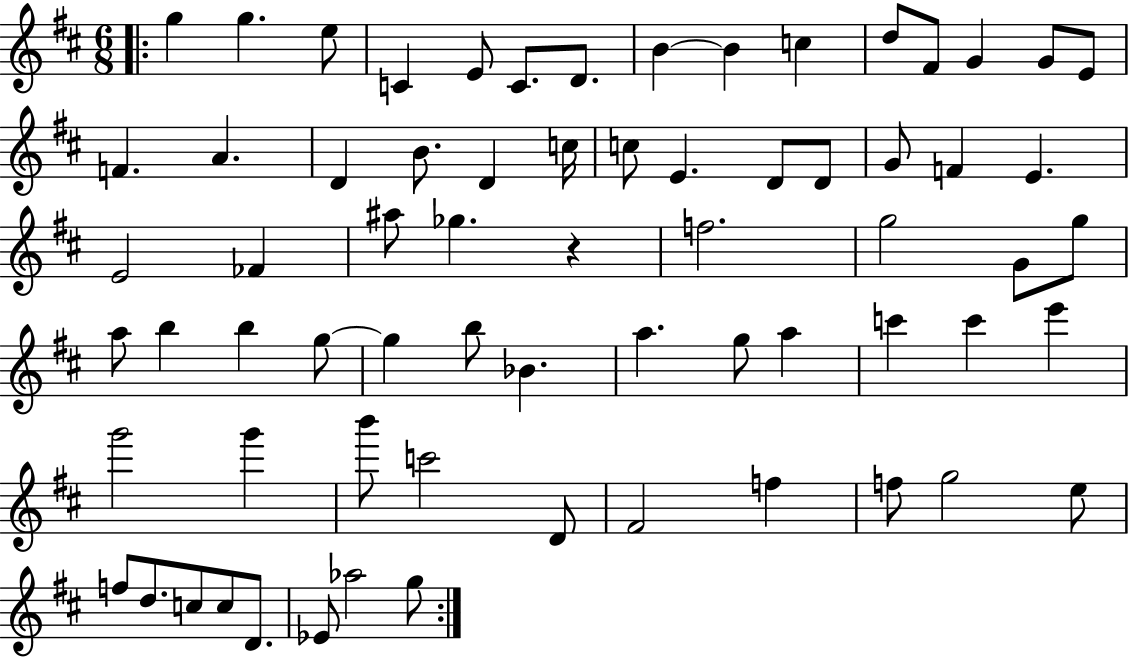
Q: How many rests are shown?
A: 1